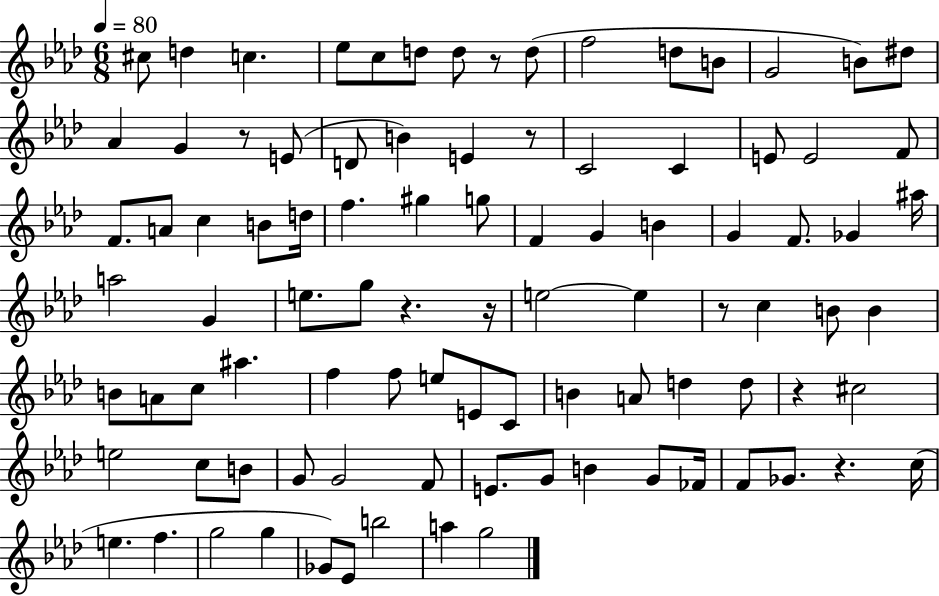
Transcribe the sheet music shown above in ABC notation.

X:1
T:
M:6/8
L:1/8
Q:1/4=80
K:Ab
^c =d2 =c3 | e c =d =d z (=d | f4 =d =B | G4 =B) ^d |
A2 G2 z (=E | =D =B2) =E2 z | C4 C2 | =E =E4 F |
F3/2 =A c2 =B =d/2 | f3 ^g2 =g | F2 G2 =B2 | G2 F3/2 _G2 ^a/2 |
=a4 G2 | =e3/2 g z3 z/2 | =e4- =e2 | z c2 =B =B2 |
=B =A c ^a3 | f2 f =e =E C | =B2 =A =d2 =d | z2 ^c4 |
=e4 c =B | G G4 F | =E3/2 G =B2 G _F/2 | F _G3/2 z3 (c/2 |
=e3 f3 | g4 g2 | _G) E =b4 | =a2 g4 |]